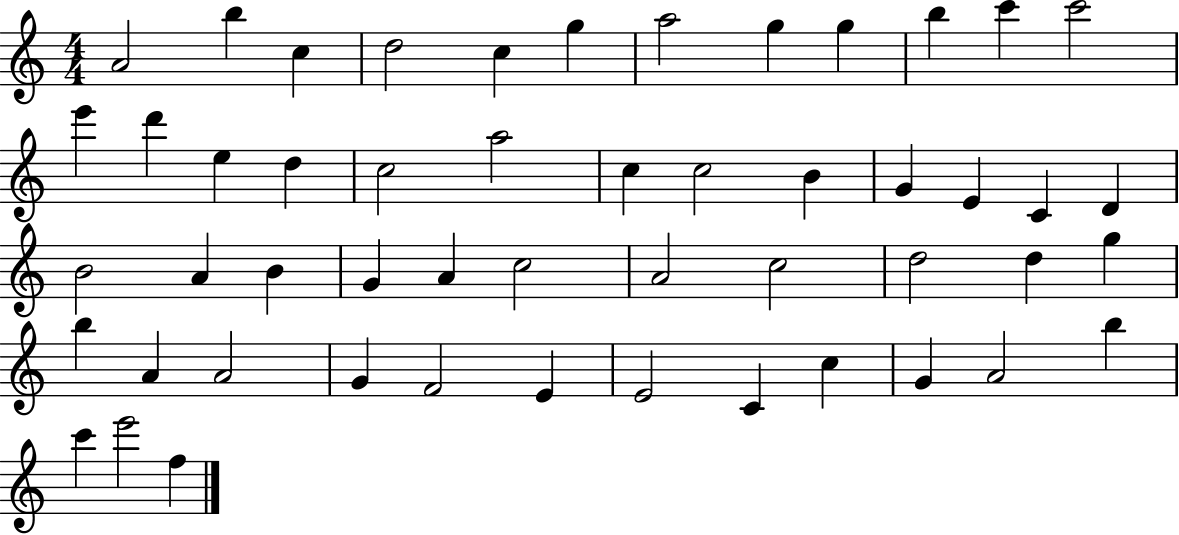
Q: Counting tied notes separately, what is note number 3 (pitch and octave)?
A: C5